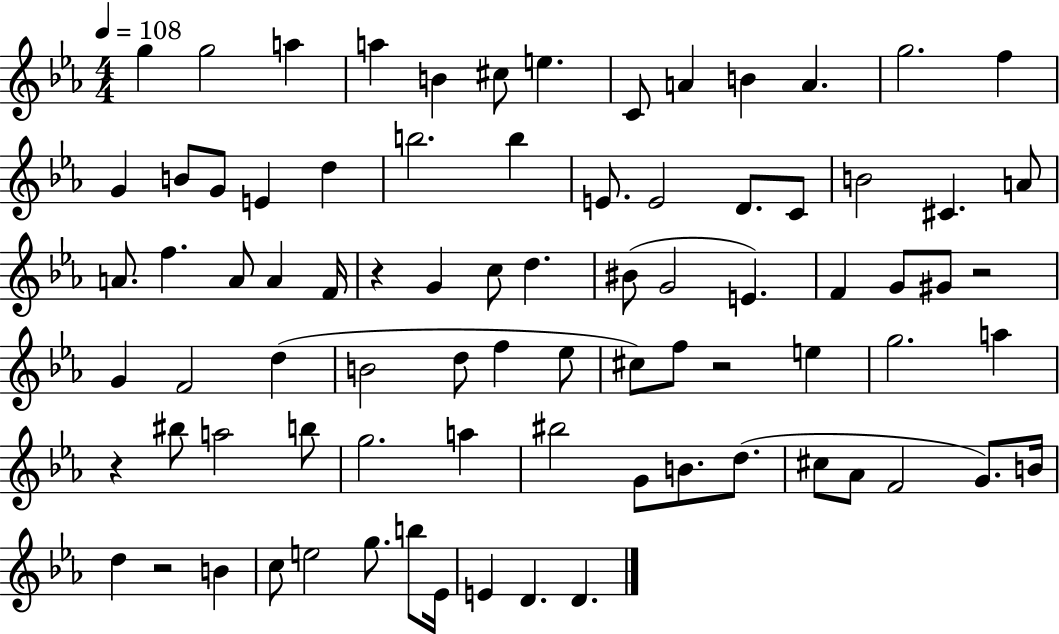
G5/q G5/h A5/q A5/q B4/q C#5/e E5/q. C4/e A4/q B4/q A4/q. G5/h. F5/q G4/q B4/e G4/e E4/q D5/q B5/h. B5/q E4/e. E4/h D4/e. C4/e B4/h C#4/q. A4/e A4/e. F5/q. A4/e A4/q F4/s R/q G4/q C5/e D5/q. B#4/e G4/h E4/q. F4/q G4/e G#4/e R/h G4/q F4/h D5/q B4/h D5/e F5/q Eb5/e C#5/e F5/e R/h E5/q G5/h. A5/q R/q B#5/e A5/h B5/e G5/h. A5/q B#5/h G4/e B4/e. D5/e. C#5/e Ab4/e F4/h G4/e. B4/s D5/q R/h B4/q C5/e E5/h G5/e. B5/e Eb4/s E4/q D4/q. D4/q.